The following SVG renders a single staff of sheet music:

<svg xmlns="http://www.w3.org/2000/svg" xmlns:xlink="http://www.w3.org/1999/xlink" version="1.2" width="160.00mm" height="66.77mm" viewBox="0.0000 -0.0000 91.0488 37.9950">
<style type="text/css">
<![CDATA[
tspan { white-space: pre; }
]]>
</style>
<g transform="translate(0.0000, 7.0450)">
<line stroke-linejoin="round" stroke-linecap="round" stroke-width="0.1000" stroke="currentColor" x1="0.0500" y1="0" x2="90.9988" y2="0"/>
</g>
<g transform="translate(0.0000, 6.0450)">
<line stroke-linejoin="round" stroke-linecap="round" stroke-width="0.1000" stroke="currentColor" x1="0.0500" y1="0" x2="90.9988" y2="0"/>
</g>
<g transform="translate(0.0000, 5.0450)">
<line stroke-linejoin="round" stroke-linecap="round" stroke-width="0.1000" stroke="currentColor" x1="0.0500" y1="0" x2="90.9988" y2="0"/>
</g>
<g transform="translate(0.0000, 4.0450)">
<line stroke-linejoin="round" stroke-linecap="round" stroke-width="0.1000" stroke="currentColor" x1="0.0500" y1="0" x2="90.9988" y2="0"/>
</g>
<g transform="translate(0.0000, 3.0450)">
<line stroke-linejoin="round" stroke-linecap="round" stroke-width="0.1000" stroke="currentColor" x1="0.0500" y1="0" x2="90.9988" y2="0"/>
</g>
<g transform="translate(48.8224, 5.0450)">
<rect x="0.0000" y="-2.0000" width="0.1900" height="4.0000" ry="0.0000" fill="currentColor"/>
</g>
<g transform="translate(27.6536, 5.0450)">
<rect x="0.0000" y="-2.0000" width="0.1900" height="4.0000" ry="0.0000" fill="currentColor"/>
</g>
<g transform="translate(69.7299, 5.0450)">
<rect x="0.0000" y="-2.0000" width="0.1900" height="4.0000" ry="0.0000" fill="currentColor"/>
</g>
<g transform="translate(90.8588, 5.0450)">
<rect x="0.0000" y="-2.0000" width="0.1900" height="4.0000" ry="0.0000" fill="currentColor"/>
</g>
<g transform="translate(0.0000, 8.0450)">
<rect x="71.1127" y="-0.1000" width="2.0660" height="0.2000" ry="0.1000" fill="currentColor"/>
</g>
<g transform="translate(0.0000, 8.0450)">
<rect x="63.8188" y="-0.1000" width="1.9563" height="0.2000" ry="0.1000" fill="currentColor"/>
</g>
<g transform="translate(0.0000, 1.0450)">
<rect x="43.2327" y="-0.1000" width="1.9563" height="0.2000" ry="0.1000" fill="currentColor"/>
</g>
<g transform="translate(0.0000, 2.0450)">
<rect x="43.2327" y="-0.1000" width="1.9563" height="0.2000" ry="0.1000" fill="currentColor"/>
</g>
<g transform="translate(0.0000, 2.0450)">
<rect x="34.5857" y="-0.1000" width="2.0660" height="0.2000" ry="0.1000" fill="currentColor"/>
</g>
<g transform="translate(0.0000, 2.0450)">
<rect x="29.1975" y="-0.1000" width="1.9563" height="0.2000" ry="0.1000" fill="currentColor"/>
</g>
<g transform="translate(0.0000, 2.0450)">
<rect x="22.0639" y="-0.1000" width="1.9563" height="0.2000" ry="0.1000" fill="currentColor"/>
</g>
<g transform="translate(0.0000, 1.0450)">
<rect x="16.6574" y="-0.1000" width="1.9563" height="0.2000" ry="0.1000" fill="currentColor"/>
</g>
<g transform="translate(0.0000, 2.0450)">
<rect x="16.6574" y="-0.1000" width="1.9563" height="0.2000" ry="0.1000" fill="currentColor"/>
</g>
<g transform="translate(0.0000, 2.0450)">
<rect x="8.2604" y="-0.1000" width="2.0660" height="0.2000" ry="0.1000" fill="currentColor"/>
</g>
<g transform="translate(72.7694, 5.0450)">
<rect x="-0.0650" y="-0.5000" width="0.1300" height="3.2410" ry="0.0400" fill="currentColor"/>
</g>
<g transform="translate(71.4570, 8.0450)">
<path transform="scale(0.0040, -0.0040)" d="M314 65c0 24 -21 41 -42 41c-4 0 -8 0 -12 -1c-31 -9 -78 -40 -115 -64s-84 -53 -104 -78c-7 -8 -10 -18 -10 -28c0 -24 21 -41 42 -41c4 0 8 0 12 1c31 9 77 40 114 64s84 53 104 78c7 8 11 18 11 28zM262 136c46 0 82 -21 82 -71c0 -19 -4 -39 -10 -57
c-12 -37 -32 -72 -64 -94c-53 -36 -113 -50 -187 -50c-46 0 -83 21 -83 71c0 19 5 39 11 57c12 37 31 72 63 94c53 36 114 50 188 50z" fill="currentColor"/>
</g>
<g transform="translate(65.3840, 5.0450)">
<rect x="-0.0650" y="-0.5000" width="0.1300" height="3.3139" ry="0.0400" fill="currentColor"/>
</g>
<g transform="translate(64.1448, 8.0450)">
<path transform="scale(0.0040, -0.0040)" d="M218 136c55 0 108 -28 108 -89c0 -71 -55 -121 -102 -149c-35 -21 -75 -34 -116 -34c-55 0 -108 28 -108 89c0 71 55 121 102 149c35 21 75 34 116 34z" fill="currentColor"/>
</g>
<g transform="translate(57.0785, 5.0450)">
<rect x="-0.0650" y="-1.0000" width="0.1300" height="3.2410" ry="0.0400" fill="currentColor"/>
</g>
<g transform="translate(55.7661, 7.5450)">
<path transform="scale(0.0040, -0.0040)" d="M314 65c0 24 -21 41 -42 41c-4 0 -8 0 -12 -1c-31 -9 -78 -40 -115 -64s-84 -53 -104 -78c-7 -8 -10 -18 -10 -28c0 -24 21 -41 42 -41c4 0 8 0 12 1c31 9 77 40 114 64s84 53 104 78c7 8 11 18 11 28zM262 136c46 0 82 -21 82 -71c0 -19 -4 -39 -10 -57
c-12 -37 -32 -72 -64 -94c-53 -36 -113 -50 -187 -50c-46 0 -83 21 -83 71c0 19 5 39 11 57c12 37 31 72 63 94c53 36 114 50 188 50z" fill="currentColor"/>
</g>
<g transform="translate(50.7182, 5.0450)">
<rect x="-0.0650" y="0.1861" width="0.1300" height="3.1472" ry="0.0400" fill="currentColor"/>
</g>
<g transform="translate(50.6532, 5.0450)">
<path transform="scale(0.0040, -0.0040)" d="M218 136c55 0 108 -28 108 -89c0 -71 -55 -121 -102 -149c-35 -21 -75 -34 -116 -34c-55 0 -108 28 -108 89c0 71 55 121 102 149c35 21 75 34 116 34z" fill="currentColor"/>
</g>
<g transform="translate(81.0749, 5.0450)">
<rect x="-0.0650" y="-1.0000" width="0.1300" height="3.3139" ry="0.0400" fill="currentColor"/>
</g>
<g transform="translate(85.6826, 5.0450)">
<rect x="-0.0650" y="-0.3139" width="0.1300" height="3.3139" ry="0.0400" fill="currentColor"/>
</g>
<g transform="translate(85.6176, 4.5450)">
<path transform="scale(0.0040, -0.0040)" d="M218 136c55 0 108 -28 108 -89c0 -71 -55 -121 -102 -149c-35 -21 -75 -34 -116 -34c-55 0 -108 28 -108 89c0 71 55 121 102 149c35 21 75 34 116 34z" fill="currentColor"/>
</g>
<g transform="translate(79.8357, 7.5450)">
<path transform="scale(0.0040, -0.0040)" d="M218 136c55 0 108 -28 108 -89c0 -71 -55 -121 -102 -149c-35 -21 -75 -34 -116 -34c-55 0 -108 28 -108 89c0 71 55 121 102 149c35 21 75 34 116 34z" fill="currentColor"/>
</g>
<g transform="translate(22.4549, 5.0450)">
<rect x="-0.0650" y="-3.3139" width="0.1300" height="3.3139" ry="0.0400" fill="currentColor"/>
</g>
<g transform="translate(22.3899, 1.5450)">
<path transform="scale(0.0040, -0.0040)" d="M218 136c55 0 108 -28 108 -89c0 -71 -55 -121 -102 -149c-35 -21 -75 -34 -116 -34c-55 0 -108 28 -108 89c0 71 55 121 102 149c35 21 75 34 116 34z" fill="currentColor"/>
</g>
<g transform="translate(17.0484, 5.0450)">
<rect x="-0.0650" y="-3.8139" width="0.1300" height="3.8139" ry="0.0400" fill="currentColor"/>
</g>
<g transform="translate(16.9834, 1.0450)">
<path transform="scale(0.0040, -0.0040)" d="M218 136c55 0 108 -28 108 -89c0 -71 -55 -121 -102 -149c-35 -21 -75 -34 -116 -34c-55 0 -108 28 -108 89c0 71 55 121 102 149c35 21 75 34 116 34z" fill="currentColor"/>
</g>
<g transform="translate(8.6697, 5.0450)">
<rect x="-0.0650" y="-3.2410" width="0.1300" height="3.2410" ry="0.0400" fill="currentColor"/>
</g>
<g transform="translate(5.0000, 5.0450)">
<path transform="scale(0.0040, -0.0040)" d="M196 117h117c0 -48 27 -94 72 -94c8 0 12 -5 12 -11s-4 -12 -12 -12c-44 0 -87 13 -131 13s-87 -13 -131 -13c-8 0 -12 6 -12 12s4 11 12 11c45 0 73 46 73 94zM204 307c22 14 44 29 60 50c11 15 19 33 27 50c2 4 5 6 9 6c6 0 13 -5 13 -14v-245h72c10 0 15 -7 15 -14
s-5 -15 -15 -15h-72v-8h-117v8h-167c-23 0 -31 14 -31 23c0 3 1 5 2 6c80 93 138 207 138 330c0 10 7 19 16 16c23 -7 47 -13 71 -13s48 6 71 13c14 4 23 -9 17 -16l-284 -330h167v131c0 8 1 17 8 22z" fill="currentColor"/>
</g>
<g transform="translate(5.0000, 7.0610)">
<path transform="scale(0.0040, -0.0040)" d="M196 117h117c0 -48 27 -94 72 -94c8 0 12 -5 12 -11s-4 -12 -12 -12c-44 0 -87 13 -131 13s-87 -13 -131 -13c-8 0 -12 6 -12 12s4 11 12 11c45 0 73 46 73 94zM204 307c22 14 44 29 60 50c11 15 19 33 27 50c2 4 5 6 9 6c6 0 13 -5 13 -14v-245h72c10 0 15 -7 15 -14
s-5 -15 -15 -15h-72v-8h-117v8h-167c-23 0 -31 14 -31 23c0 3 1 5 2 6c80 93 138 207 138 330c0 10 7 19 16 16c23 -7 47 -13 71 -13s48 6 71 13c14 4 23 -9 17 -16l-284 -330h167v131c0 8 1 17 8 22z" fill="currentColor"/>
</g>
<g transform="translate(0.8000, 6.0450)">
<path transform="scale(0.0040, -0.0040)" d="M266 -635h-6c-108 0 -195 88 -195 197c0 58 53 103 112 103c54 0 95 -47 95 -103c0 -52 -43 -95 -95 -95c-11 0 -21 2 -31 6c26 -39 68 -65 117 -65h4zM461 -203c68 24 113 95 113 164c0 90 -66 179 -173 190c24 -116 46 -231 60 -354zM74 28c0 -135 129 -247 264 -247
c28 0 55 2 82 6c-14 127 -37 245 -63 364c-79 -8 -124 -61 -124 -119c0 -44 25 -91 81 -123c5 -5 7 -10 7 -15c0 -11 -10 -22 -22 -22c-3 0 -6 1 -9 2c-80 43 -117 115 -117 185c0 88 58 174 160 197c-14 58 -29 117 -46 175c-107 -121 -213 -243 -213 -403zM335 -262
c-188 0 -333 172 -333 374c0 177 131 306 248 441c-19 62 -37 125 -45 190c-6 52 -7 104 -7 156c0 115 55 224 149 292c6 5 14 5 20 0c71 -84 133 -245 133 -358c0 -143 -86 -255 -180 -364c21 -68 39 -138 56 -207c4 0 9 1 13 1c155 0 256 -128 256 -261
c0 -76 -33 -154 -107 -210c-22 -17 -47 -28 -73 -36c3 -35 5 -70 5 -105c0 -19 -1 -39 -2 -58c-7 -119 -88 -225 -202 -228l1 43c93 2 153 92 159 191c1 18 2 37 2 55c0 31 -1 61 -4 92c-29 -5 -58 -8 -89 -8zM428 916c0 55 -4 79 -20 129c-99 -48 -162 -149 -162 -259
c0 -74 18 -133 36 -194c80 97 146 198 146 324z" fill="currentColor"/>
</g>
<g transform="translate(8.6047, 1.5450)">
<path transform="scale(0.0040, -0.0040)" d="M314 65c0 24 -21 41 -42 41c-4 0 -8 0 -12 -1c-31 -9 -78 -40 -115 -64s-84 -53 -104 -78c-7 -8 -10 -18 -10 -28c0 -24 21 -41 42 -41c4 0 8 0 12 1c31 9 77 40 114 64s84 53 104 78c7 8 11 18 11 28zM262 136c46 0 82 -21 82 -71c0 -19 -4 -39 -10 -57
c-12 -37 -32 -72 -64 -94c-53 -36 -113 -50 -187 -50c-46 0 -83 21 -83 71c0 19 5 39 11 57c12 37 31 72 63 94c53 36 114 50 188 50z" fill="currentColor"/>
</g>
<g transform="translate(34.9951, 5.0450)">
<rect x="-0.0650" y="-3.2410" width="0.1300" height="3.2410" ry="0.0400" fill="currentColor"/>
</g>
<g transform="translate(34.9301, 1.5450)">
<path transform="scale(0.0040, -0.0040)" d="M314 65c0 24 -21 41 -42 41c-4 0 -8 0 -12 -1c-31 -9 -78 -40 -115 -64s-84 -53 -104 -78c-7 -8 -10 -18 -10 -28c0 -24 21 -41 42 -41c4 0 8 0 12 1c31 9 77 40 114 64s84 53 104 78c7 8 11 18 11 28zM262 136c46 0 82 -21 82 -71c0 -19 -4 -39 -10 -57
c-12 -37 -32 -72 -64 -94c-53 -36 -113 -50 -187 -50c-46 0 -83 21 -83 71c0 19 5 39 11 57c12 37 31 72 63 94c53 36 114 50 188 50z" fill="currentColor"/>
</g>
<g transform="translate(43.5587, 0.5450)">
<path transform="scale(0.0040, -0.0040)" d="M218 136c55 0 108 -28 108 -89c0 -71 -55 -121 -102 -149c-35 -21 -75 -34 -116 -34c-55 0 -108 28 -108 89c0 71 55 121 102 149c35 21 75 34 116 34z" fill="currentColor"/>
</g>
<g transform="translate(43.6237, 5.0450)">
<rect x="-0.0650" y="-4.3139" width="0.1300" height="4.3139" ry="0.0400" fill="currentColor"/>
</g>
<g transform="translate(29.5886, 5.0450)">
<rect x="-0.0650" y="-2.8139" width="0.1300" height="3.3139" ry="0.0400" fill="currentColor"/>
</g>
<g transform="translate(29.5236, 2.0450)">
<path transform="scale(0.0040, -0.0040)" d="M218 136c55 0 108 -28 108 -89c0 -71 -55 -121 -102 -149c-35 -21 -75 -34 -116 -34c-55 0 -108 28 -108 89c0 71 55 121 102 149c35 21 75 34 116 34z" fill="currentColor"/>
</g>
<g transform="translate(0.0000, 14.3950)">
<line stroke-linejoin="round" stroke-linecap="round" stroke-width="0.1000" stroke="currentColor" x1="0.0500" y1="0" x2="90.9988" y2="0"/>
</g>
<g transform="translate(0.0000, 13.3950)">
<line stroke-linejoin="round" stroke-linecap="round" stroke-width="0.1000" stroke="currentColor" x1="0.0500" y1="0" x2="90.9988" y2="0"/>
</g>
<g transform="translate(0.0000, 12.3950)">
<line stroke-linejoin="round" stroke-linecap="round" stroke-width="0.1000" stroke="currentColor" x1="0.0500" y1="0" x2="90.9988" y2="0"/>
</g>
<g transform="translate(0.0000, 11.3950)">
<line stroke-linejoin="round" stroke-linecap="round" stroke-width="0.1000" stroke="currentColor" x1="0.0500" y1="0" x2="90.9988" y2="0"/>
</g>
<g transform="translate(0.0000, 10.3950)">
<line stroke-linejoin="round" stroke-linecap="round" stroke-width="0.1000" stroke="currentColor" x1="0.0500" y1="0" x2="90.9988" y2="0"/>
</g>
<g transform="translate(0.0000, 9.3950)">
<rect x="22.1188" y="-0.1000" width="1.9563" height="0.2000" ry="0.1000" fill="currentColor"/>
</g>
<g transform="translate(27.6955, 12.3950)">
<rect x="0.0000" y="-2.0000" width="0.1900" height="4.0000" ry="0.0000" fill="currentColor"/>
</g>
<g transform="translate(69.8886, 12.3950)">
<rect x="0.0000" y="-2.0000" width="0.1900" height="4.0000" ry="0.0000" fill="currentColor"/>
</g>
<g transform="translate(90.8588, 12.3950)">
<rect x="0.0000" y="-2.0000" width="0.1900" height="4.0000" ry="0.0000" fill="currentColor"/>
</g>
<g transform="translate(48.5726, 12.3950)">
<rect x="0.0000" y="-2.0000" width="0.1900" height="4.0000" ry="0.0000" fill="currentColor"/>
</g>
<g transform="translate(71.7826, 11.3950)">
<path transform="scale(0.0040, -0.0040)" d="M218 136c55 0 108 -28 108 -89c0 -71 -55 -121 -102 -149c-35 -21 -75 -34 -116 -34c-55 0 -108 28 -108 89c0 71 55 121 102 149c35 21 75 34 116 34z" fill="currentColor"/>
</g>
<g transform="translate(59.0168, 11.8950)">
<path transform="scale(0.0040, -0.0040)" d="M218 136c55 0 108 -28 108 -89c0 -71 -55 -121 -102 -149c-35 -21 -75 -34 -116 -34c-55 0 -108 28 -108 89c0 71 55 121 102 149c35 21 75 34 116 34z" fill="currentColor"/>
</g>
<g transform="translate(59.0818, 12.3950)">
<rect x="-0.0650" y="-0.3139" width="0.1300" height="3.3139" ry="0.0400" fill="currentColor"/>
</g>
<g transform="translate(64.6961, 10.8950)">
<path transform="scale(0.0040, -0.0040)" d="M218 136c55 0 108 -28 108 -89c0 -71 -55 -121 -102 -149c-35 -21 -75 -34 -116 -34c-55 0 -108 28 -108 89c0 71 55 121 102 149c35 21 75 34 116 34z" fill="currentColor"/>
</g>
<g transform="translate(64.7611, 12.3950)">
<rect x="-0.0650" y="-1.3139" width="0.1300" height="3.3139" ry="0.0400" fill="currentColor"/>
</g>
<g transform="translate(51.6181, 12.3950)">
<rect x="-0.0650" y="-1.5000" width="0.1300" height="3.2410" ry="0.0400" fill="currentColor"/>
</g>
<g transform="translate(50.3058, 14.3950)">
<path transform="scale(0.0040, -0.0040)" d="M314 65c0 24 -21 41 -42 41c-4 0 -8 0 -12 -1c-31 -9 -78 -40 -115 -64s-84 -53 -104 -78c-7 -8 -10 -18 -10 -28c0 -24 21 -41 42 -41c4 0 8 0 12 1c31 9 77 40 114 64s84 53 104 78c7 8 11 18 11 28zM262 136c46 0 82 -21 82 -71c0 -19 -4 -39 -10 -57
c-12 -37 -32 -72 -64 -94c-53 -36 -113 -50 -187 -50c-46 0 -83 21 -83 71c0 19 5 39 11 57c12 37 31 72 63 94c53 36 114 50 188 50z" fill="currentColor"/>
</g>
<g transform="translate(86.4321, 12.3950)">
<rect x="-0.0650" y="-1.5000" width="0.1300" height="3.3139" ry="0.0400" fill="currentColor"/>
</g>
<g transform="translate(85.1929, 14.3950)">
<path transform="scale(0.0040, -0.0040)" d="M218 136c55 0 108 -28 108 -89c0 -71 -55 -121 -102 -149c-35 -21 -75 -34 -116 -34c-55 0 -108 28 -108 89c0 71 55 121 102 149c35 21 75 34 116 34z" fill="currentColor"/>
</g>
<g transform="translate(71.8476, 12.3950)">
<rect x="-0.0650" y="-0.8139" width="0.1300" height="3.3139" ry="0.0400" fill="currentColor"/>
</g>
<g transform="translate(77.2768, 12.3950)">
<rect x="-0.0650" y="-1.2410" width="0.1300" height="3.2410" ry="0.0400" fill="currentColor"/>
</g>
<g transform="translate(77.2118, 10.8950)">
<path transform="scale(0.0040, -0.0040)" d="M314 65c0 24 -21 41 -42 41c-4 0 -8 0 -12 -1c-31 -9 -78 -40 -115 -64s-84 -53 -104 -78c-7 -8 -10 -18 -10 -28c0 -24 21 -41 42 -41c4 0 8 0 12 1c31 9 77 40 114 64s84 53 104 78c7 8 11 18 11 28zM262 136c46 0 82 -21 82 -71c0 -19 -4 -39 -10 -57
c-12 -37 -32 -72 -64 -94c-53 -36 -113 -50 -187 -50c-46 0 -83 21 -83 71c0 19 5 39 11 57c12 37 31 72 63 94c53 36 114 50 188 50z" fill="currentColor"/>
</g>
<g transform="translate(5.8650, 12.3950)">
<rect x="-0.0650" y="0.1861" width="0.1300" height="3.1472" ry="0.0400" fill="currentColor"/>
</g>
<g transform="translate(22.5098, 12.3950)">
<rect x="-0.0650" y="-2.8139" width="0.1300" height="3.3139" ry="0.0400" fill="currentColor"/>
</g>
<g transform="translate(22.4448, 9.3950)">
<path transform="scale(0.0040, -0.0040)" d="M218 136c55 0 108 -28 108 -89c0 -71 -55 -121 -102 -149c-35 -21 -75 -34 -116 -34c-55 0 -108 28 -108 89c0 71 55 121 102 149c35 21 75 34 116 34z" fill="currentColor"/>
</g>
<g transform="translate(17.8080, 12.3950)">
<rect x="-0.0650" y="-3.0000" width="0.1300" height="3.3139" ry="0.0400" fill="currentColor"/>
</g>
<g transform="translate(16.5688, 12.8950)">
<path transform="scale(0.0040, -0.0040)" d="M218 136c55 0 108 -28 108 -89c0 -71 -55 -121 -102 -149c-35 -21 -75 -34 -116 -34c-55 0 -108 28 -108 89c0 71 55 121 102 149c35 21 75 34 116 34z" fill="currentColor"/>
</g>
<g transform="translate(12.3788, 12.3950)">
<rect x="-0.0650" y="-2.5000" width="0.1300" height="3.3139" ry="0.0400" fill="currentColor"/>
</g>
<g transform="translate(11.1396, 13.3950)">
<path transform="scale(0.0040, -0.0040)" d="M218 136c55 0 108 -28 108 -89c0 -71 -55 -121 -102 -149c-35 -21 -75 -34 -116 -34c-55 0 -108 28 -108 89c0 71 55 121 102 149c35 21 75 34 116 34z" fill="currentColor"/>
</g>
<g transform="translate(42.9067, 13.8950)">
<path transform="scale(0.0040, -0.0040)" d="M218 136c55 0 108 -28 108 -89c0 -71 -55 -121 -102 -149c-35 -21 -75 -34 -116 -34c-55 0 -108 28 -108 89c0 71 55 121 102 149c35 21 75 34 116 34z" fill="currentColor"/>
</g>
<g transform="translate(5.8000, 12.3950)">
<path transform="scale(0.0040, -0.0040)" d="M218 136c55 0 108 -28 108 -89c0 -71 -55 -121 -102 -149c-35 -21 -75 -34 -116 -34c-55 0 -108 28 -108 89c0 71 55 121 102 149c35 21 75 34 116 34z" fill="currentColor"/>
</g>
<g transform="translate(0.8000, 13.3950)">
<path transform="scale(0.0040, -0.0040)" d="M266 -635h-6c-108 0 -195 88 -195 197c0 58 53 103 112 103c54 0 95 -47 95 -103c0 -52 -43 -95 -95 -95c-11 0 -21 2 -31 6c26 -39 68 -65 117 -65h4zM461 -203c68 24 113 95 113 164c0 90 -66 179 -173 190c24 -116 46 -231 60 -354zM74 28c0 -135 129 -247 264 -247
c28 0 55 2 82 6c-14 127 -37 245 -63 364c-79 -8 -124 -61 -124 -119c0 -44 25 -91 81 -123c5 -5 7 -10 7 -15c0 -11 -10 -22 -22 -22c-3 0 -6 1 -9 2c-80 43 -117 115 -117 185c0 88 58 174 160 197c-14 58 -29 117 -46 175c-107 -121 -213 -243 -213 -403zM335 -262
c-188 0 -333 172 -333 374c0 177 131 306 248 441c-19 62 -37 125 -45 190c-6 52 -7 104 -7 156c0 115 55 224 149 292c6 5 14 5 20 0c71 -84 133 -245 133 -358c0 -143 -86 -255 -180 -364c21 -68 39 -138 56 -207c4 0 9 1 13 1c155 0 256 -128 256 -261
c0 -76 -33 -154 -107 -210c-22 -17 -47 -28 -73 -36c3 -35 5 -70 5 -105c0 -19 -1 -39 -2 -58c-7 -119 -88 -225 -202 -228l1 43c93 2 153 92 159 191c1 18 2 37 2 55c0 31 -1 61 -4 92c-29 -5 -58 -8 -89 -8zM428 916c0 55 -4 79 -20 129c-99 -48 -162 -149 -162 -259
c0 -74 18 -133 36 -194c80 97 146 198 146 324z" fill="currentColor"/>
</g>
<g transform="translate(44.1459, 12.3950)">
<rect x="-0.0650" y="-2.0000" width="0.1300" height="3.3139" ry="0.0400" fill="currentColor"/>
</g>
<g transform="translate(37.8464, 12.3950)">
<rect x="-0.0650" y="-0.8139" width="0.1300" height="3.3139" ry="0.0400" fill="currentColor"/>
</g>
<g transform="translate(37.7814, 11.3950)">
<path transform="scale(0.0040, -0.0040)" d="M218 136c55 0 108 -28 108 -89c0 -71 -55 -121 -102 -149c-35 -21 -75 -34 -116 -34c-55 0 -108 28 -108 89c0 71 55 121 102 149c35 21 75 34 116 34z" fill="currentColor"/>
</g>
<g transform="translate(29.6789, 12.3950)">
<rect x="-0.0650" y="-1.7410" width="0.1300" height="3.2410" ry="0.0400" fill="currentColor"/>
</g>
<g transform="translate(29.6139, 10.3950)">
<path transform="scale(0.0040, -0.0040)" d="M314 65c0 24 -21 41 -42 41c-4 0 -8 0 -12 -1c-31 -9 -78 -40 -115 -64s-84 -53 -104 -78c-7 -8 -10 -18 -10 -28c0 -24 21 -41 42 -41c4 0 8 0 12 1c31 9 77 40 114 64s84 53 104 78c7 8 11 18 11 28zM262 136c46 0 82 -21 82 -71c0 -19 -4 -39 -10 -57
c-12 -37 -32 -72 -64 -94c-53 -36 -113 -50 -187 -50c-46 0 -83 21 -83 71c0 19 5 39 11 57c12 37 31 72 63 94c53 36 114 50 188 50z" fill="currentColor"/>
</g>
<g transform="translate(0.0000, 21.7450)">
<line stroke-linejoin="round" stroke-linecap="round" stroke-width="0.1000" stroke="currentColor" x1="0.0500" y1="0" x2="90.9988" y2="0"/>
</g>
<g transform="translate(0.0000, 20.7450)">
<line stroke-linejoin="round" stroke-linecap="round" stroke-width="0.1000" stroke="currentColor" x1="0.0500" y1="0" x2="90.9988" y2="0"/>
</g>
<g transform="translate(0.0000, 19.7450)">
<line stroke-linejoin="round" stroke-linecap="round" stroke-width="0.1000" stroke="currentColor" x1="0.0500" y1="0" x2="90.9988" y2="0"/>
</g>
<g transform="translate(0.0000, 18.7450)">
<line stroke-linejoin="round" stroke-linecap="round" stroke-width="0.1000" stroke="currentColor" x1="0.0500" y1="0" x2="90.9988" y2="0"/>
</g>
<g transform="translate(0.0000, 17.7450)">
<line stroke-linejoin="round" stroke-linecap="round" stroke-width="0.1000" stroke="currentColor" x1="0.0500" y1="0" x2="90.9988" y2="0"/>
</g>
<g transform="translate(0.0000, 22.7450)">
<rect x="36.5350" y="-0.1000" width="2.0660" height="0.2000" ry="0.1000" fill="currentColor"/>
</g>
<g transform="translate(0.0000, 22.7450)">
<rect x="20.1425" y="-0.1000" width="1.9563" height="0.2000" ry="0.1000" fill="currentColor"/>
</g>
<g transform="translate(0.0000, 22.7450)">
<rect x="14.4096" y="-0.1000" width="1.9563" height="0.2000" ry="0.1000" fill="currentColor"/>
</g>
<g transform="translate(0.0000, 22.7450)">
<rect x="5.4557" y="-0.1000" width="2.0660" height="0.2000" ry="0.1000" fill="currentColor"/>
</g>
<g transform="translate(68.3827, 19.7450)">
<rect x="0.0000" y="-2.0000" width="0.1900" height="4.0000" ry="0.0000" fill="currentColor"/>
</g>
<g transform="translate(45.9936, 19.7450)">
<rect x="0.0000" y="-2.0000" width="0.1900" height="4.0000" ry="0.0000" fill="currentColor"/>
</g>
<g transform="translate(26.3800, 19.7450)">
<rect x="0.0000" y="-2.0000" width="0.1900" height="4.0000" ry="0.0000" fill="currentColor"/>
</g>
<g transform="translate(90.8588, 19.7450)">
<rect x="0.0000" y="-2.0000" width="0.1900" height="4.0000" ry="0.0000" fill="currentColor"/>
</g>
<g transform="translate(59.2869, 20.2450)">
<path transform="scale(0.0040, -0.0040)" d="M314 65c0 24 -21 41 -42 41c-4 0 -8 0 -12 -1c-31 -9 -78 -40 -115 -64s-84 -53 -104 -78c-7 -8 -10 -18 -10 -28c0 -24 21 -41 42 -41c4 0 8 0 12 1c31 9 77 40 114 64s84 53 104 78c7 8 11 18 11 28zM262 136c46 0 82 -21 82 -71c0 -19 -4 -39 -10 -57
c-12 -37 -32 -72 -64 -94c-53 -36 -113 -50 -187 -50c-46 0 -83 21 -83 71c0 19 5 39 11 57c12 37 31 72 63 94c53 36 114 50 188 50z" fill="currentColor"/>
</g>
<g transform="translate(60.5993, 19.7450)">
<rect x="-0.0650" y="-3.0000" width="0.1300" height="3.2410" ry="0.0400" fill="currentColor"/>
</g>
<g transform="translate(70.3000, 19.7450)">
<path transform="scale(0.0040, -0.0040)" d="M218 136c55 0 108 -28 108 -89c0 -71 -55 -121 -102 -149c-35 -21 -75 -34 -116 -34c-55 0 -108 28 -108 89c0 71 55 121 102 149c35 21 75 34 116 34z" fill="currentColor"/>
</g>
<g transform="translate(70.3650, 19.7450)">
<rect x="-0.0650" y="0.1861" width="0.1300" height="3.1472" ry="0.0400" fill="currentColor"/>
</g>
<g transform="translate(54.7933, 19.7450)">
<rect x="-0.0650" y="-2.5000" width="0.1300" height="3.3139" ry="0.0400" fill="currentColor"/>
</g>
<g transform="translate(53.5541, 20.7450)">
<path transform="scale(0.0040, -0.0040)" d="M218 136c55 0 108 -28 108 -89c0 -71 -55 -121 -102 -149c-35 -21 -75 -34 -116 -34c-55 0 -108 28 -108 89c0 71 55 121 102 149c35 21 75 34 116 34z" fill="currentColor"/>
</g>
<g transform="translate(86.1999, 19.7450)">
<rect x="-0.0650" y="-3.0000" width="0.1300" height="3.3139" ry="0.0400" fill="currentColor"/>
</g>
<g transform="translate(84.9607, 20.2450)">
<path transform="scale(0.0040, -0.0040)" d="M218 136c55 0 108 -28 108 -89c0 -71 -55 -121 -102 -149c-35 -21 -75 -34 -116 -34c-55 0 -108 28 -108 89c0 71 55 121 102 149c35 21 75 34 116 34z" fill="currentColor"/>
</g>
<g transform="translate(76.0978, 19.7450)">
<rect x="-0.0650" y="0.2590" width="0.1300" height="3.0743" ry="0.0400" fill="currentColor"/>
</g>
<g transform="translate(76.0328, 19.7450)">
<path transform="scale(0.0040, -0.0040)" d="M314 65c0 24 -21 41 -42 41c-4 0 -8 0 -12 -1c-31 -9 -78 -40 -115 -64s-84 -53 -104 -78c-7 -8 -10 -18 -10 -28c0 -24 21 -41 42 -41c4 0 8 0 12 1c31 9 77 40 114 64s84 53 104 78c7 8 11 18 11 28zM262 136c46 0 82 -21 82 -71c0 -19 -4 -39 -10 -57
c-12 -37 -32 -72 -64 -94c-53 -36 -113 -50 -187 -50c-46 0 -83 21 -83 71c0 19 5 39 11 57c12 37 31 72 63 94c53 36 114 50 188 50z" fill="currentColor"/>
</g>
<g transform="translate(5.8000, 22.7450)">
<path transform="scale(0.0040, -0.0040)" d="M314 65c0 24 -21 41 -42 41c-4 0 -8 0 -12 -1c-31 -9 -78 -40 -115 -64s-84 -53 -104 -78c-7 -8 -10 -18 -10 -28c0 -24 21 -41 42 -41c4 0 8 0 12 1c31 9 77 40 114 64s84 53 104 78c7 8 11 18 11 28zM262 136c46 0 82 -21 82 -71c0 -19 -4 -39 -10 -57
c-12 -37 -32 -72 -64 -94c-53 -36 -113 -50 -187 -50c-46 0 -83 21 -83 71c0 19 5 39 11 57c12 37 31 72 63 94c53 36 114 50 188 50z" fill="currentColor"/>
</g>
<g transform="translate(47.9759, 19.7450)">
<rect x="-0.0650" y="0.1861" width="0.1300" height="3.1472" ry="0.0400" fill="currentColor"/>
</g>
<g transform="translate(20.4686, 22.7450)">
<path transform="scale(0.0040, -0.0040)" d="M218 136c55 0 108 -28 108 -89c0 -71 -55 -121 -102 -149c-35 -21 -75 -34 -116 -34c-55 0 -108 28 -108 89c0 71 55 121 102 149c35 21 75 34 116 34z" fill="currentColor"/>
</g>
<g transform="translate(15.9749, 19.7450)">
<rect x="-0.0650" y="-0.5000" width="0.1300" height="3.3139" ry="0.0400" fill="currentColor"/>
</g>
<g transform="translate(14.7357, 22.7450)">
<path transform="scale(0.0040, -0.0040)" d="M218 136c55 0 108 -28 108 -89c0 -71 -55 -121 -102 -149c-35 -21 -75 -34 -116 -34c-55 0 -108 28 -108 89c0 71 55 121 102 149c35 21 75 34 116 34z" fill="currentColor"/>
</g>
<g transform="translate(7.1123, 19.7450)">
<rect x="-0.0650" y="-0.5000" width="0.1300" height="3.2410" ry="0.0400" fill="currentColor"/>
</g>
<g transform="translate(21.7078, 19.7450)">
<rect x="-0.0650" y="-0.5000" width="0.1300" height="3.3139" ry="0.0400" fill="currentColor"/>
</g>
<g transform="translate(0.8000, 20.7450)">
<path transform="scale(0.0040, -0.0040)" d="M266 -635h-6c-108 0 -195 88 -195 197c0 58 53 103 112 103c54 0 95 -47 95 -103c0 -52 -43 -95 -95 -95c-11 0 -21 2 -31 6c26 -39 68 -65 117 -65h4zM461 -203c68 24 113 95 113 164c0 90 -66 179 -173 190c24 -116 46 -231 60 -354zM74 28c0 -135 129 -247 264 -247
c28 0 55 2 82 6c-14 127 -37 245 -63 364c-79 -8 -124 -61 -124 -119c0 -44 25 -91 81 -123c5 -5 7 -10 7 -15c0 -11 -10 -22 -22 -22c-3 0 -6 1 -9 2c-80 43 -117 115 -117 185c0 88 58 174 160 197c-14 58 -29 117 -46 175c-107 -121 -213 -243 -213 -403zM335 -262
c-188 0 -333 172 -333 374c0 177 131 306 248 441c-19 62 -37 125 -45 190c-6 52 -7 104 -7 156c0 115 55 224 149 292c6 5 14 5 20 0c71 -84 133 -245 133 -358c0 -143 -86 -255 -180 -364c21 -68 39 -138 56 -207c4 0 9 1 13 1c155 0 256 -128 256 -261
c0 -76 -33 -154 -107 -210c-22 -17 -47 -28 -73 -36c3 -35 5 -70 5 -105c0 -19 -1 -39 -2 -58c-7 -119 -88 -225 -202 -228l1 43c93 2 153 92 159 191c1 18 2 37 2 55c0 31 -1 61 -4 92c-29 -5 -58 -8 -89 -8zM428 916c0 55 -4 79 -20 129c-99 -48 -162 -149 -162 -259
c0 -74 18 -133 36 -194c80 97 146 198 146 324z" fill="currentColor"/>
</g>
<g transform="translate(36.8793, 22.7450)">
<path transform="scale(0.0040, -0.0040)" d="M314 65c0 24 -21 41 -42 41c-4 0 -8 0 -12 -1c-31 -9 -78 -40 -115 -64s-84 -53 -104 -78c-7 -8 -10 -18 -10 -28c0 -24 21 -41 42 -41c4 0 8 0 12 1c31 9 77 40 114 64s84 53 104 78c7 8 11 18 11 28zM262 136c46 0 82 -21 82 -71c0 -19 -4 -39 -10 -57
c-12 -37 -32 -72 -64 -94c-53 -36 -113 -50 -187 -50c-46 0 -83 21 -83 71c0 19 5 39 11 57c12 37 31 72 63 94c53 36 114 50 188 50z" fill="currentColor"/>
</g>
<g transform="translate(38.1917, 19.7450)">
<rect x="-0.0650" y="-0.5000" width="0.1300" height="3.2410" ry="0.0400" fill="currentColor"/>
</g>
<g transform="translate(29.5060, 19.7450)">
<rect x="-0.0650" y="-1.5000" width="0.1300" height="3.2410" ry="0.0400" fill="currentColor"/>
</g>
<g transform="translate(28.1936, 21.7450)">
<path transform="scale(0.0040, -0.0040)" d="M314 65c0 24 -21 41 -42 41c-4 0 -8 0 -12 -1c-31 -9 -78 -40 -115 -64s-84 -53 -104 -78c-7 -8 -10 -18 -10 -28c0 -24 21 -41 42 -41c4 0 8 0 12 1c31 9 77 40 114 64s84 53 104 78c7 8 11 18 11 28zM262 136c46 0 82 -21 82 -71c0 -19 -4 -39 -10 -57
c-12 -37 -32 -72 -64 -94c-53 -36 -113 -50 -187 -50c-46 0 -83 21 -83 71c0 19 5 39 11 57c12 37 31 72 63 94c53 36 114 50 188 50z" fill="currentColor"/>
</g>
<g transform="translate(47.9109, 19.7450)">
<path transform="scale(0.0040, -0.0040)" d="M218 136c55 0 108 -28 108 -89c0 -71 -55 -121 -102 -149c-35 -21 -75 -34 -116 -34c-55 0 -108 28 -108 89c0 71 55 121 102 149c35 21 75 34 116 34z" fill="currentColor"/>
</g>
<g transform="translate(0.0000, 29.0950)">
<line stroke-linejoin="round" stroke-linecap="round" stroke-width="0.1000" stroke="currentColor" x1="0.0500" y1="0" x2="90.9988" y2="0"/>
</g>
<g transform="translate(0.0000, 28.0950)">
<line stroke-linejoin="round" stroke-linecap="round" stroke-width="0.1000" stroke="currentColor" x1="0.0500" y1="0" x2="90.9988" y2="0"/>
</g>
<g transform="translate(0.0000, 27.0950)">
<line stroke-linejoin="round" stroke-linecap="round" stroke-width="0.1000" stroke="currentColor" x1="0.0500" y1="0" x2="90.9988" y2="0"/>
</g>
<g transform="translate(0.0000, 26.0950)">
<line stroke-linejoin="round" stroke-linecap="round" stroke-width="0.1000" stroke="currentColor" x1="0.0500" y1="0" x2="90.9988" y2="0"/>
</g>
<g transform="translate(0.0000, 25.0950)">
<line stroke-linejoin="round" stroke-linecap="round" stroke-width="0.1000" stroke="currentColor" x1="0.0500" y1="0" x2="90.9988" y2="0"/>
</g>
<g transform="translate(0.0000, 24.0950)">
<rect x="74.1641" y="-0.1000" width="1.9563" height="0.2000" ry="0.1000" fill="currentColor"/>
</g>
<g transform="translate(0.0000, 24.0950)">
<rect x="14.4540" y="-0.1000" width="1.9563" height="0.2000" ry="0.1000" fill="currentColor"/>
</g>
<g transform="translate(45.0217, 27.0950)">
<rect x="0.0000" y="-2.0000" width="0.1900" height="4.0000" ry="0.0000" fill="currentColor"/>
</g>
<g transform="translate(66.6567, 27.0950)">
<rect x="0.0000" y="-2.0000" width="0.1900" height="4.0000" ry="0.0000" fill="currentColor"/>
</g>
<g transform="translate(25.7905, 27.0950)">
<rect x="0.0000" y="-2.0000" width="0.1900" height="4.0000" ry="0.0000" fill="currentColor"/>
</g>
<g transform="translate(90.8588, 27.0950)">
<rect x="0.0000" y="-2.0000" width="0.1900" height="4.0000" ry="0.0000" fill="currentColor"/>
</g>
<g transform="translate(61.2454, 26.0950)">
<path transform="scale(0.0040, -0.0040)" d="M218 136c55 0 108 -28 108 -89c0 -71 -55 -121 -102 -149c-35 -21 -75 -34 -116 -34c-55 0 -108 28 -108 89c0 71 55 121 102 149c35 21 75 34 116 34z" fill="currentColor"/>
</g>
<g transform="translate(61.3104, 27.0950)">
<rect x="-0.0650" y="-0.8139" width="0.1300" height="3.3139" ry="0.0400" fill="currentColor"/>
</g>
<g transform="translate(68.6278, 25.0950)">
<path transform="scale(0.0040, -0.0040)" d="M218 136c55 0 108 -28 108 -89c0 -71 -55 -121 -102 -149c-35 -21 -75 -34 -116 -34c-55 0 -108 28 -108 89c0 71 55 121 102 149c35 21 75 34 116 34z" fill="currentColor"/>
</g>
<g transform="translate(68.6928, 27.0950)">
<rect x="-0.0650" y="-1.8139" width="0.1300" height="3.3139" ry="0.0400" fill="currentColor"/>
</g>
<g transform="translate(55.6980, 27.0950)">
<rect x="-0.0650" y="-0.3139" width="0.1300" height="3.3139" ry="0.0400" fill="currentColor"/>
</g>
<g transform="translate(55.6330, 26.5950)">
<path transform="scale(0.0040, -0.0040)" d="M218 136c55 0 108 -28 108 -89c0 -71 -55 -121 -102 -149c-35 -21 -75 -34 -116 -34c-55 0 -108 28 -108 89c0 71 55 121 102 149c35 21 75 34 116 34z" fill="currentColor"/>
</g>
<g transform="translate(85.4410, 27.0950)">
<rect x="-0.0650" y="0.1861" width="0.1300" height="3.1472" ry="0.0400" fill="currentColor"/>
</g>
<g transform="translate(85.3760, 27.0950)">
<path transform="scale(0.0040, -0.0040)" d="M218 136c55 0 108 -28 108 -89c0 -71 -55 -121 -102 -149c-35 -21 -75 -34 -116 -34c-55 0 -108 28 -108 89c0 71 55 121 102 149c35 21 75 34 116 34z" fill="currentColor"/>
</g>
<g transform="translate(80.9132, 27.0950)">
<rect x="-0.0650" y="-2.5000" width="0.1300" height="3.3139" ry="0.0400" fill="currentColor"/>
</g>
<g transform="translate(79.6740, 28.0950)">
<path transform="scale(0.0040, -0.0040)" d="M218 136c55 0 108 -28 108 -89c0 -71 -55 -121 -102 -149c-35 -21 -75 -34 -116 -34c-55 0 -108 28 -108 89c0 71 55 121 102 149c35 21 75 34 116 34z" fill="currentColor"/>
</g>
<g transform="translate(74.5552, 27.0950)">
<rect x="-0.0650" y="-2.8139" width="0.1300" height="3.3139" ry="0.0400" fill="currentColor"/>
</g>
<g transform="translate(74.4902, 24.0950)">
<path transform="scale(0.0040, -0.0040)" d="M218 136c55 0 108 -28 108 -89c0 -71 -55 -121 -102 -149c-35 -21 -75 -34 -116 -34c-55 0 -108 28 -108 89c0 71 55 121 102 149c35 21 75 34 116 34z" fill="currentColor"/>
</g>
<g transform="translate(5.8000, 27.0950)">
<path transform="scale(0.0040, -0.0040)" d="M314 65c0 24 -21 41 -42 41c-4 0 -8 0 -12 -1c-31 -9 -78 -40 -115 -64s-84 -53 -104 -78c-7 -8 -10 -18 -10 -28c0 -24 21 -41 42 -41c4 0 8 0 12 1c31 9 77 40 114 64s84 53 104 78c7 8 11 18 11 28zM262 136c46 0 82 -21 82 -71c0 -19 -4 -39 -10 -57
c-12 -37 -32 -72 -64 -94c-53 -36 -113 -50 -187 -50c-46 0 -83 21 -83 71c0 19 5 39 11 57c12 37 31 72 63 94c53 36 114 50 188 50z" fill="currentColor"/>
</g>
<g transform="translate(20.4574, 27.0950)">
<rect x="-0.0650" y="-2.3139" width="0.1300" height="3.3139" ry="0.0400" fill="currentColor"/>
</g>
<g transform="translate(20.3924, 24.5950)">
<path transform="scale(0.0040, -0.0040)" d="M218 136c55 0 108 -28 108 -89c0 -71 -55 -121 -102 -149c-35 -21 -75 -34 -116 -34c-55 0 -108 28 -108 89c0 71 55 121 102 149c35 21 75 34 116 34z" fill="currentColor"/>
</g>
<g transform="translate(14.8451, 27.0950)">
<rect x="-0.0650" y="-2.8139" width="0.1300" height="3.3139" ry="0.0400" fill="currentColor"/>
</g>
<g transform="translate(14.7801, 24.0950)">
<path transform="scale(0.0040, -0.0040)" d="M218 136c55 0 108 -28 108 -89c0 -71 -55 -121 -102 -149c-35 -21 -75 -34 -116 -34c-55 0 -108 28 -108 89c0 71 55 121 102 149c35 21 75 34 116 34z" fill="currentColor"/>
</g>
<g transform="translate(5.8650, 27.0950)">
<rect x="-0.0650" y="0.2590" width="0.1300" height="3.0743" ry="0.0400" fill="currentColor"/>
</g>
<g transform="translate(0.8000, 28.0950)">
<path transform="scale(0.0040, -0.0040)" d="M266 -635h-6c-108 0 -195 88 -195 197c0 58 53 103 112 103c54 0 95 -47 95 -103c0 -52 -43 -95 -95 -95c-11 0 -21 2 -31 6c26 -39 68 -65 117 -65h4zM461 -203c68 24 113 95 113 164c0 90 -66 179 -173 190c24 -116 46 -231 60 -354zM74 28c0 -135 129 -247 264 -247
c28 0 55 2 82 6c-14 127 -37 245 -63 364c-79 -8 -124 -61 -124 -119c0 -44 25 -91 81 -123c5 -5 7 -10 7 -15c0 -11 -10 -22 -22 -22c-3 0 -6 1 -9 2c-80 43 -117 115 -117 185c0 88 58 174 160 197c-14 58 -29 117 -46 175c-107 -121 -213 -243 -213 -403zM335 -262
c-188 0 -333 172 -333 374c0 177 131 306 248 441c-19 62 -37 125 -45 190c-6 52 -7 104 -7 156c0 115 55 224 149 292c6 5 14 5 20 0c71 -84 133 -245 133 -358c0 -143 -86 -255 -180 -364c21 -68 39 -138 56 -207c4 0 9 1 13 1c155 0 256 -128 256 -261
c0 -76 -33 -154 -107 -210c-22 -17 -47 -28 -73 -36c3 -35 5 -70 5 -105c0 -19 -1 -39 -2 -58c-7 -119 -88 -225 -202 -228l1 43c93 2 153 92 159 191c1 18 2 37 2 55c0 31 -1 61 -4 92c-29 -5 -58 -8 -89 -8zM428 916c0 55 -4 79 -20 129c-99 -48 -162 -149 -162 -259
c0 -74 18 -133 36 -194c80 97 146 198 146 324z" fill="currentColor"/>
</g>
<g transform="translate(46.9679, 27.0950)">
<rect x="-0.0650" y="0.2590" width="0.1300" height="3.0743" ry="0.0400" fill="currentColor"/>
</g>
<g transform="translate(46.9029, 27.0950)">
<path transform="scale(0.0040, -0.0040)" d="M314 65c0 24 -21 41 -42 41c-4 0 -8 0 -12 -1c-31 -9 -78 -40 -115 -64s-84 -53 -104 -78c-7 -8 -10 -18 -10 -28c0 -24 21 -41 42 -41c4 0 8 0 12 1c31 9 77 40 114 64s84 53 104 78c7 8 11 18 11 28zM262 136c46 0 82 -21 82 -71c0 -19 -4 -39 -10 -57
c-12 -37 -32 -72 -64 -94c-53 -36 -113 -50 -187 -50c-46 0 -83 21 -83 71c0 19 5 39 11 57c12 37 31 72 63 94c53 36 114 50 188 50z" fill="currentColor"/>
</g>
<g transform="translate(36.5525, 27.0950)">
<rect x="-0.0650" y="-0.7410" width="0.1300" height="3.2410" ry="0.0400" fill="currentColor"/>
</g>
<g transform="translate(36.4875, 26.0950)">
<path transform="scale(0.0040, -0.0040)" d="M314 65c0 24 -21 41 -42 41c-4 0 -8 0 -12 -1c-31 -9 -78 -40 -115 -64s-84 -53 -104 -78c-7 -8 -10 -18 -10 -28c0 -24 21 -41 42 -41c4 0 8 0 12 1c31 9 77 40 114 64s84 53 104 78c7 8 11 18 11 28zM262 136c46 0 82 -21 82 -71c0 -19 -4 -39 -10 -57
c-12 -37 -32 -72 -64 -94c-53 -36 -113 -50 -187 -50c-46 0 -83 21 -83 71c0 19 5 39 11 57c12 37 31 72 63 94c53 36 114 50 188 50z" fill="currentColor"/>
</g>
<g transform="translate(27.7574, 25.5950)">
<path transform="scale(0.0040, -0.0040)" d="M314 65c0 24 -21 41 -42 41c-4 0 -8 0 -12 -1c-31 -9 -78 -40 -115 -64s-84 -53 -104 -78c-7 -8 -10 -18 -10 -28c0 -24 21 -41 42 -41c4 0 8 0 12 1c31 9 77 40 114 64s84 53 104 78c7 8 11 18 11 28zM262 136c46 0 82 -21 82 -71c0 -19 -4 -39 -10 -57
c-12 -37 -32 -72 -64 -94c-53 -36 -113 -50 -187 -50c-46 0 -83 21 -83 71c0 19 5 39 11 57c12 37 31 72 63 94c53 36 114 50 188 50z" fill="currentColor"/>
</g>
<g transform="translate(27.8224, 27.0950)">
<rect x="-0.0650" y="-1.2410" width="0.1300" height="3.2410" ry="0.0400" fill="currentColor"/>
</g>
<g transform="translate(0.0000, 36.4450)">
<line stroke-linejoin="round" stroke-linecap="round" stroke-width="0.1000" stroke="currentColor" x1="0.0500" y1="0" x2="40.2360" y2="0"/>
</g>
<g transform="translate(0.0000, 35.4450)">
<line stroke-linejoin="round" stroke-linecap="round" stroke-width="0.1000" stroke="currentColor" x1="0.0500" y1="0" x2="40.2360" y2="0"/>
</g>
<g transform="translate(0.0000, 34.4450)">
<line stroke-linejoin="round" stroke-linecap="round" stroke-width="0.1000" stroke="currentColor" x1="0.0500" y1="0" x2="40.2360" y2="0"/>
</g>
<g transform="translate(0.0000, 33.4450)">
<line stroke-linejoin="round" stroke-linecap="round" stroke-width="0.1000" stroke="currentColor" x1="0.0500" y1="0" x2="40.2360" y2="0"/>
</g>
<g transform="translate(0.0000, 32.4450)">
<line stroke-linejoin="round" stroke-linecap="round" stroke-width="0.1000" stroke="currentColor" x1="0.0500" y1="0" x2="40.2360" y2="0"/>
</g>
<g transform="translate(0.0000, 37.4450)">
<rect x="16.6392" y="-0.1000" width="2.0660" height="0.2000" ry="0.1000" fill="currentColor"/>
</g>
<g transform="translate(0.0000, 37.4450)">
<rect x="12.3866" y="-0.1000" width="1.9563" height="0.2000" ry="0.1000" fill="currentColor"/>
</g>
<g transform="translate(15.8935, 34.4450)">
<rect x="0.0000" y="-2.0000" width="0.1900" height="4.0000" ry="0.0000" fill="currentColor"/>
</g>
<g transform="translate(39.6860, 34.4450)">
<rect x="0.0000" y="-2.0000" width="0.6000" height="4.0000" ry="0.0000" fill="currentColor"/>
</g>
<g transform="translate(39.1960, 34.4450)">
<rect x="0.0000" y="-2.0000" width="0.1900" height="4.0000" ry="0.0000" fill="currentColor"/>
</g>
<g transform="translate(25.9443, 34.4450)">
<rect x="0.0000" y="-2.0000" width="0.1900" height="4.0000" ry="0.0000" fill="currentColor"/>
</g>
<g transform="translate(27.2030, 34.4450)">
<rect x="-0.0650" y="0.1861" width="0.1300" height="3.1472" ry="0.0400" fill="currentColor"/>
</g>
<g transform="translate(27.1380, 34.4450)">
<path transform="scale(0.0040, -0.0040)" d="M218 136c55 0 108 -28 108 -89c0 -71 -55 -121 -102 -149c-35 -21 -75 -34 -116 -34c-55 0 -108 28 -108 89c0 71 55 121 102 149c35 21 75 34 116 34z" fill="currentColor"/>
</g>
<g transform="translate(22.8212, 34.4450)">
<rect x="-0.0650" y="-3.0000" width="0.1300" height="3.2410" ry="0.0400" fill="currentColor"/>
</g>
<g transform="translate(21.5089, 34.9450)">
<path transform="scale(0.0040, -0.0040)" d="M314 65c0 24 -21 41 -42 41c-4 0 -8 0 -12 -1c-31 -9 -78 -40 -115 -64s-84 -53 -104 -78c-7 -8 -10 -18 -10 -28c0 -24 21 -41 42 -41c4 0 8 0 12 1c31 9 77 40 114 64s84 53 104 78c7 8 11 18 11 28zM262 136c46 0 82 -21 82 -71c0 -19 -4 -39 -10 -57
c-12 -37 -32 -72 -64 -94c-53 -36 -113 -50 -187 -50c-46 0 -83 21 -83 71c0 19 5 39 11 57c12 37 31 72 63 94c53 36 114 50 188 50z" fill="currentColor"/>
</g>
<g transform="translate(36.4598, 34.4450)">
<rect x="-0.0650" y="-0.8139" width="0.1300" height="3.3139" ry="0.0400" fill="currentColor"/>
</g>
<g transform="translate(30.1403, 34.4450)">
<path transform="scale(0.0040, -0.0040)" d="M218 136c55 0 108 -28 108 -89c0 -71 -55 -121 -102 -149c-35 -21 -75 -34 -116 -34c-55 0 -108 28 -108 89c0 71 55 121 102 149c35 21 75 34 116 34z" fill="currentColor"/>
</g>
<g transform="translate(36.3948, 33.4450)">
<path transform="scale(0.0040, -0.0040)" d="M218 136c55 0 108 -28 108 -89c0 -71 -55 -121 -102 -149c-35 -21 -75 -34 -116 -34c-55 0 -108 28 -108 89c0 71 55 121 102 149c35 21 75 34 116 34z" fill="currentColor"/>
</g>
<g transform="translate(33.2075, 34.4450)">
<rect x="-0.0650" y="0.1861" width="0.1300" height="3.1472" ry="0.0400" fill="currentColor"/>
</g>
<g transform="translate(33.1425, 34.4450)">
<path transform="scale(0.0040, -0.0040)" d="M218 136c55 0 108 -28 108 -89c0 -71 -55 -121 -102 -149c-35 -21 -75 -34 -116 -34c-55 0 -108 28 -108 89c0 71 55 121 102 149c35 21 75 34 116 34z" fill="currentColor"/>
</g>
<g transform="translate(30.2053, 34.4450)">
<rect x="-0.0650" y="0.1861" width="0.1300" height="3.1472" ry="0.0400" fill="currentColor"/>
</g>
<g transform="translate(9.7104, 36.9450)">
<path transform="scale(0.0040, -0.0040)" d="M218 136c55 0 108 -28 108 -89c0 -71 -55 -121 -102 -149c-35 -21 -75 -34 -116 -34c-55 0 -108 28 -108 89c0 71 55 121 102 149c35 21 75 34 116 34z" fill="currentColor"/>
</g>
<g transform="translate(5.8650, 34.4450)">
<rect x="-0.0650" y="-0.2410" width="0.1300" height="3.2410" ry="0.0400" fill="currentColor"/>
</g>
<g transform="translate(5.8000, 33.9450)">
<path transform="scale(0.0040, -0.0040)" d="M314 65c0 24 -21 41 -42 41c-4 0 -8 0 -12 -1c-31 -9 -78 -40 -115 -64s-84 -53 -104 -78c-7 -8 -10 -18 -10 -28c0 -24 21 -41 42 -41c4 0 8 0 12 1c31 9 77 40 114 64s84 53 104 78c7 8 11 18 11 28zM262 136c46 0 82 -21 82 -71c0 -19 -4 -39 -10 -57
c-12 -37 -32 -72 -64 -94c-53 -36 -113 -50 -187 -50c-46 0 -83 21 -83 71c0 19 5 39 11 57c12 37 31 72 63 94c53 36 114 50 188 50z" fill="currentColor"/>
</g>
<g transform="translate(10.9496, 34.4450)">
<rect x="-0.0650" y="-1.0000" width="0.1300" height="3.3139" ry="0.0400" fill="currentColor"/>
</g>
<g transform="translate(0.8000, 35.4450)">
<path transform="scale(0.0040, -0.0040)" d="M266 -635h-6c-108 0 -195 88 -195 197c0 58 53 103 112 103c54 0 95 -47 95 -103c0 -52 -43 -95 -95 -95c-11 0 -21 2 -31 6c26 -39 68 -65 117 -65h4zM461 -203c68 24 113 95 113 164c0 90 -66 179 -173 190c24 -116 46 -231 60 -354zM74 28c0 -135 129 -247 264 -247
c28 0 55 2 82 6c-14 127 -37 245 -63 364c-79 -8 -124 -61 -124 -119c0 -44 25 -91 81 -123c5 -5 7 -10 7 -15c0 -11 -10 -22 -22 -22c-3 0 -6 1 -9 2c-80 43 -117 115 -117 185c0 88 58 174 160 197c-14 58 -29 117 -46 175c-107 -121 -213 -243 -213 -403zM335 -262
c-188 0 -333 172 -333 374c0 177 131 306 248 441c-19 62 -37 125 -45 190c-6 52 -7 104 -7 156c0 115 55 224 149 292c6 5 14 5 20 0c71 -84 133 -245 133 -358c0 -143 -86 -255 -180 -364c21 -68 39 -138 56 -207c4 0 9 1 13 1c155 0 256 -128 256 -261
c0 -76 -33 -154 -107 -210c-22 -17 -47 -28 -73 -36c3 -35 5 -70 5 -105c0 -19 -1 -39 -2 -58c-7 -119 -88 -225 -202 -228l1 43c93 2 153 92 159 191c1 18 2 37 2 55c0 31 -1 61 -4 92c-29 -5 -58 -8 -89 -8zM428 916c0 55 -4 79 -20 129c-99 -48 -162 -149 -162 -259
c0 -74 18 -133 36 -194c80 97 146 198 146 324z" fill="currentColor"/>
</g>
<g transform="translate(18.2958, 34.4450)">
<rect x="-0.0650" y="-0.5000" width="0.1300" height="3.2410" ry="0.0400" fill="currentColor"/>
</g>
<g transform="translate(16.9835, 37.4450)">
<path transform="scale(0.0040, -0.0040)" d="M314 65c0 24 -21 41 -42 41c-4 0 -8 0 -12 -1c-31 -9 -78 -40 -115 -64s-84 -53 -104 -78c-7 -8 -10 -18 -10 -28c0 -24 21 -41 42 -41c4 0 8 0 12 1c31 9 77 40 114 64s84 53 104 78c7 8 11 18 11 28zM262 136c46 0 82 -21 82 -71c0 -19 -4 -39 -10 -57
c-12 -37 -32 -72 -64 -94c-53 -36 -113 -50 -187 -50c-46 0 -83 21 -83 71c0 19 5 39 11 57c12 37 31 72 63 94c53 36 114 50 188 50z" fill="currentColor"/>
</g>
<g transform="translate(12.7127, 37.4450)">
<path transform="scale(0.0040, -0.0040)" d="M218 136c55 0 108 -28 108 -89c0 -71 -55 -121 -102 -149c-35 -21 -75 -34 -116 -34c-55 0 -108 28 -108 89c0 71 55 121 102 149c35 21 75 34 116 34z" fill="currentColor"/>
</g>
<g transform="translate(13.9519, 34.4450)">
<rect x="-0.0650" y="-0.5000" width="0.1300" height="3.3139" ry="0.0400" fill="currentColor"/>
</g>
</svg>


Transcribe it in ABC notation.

X:1
T:
M:4/4
L:1/8
K:C
b4 c'2 b2 | a2 b4 d'2 | B2 D4 C2 | C4 D2 c2 |
B2 G2 A2 a2 | f4 d2 F2 | E4 c2 e2 | d2 e4 E2 |
C4 C2 C2 | E4 C4 | B2 G2 A4 | B2 B4 A2 |
B4 a2 g2 | e4 d4 | B4 c2 d2 | f2 a2 G2 B2 |
c4 D2 C2 | C4 A4 | B2 B2 B2 d2 |]